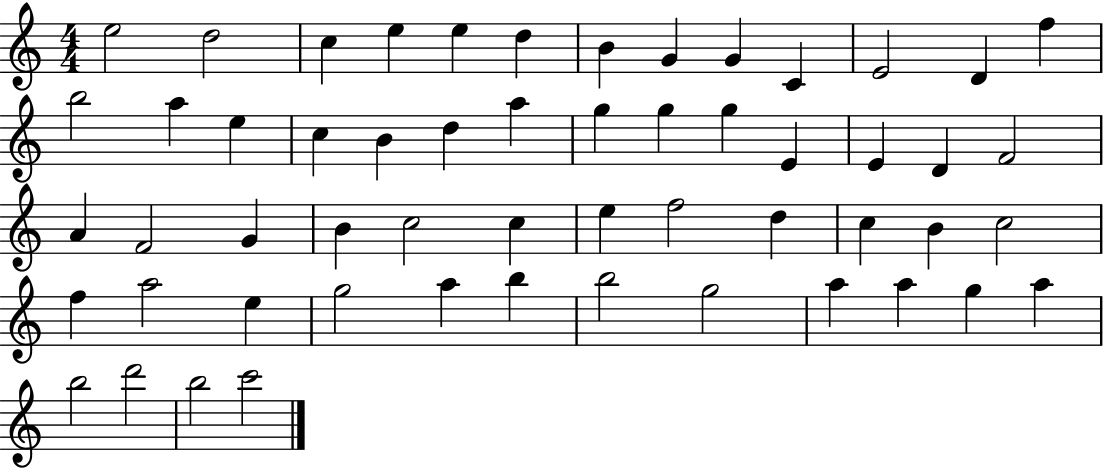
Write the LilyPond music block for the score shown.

{
  \clef treble
  \numericTimeSignature
  \time 4/4
  \key c \major
  e''2 d''2 | c''4 e''4 e''4 d''4 | b'4 g'4 g'4 c'4 | e'2 d'4 f''4 | \break b''2 a''4 e''4 | c''4 b'4 d''4 a''4 | g''4 g''4 g''4 e'4 | e'4 d'4 f'2 | \break a'4 f'2 g'4 | b'4 c''2 c''4 | e''4 f''2 d''4 | c''4 b'4 c''2 | \break f''4 a''2 e''4 | g''2 a''4 b''4 | b''2 g''2 | a''4 a''4 g''4 a''4 | \break b''2 d'''2 | b''2 c'''2 | \bar "|."
}